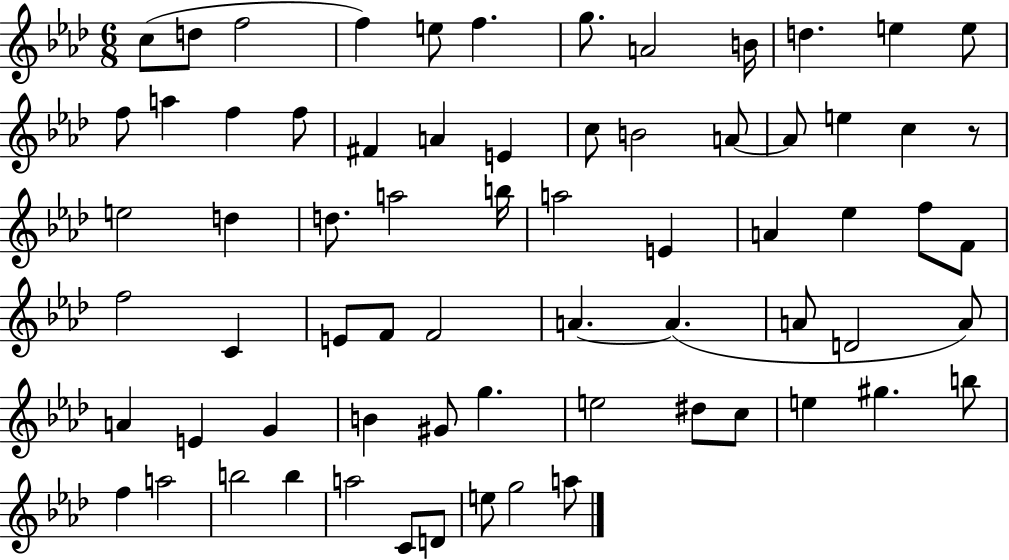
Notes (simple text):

C5/e D5/e F5/h F5/q E5/e F5/q. G5/e. A4/h B4/s D5/q. E5/q E5/e F5/e A5/q F5/q F5/e F#4/q A4/q E4/q C5/e B4/h A4/e A4/e E5/q C5/q R/e E5/h D5/q D5/e. A5/h B5/s A5/h E4/q A4/q Eb5/q F5/e F4/e F5/h C4/q E4/e F4/e F4/h A4/q. A4/q. A4/e D4/h A4/e A4/q E4/q G4/q B4/q G#4/e G5/q. E5/h D#5/e C5/e E5/q G#5/q. B5/e F5/q A5/h B5/h B5/q A5/h C4/e D4/e E5/e G5/h A5/e